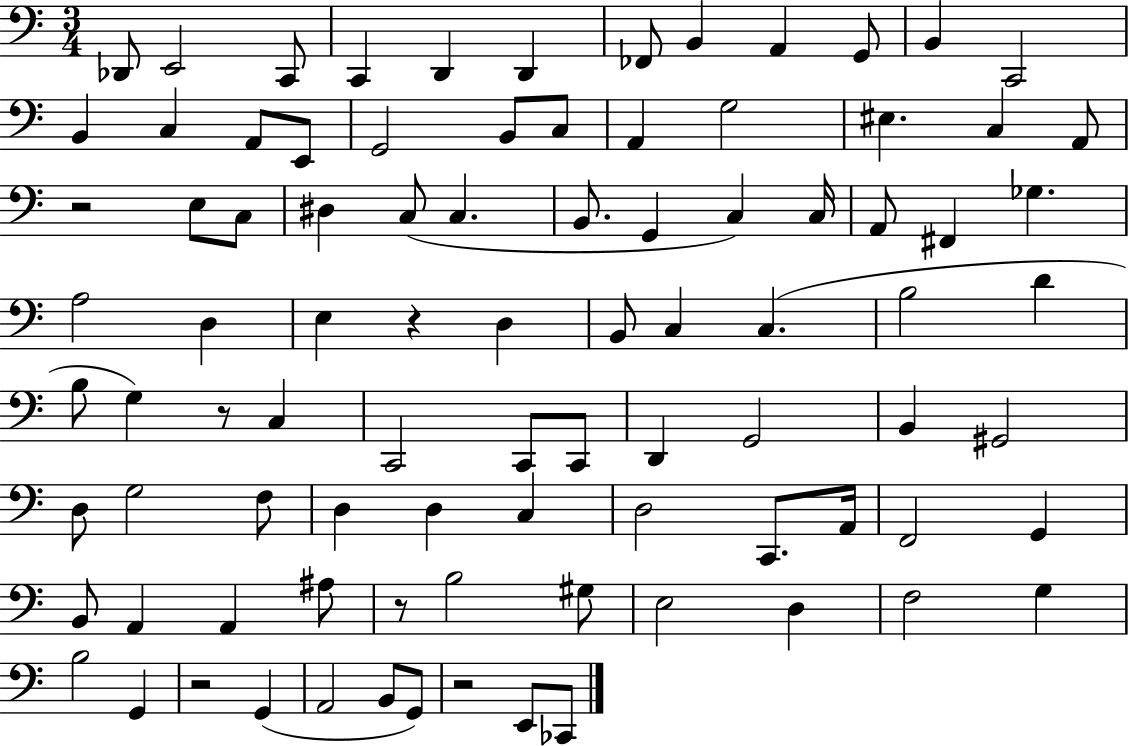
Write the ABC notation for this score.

X:1
T:
M:3/4
L:1/8
K:C clef=bass
_D,, E,,4 C,, | C,,2 D,,2 D,,2 | _F,, B,,2 A,,2 G,, | B,,2 C,,4 |
B,,2 C,2 A,, E,, | G,,4 B,, C, | A,,2 G,4 | ^E,3 C,2 A,, |
z4 E, C, | ^D,2 (C, C,3 | B,,3/2 G,,2 C,2) C,/2 | A,, ^F,,2 _G,3 |
A,4 D,2 | E,2 z2 D,2 | B,, C,2 (C,3 | B,4 D2 |
B, G,2) z C,2 | C,,4 C,, C,, | D,,2 G,,4 | B,,2 ^G,,4 |
D, G,4 F, | D,2 D,2 C,2 | D,4 C,,3/2 A,,/2 | F,,4 G,,2 |
B,, A,,2 A,,2 ^A, | z B,4 ^G, | E,4 D,2 | F,4 G,2 |
B,4 G,,2 | z4 (G,,2 | A,,4 B,, G,,) | z4 E,, _C,, |]